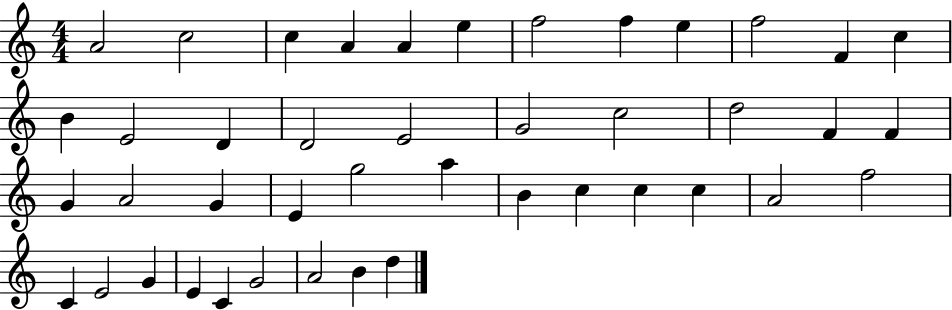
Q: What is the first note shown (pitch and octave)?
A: A4